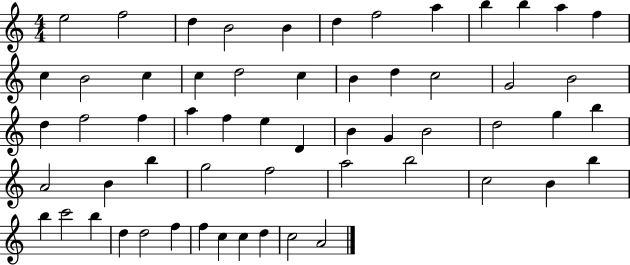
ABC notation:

X:1
T:
M:4/4
L:1/8
K:C
e4 f4 | d2 B4 B2 | d2 f4 a2 | b2 b2 a2 f2 |
c2 B4 c2 | c2 d4 c2 | B2 d2 c4 | G4 B4 |
d2 f4 f2 | a2 f2 e2 D2 | B2 G2 B4 | d4 g2 b2 |
A4 B2 b2 | g4 f4 | a4 b4 | c4 B2 b2 |
b2 c'4 b2 | d2 d4 f2 | f2 c2 c2 d2 | c4 A4 |]